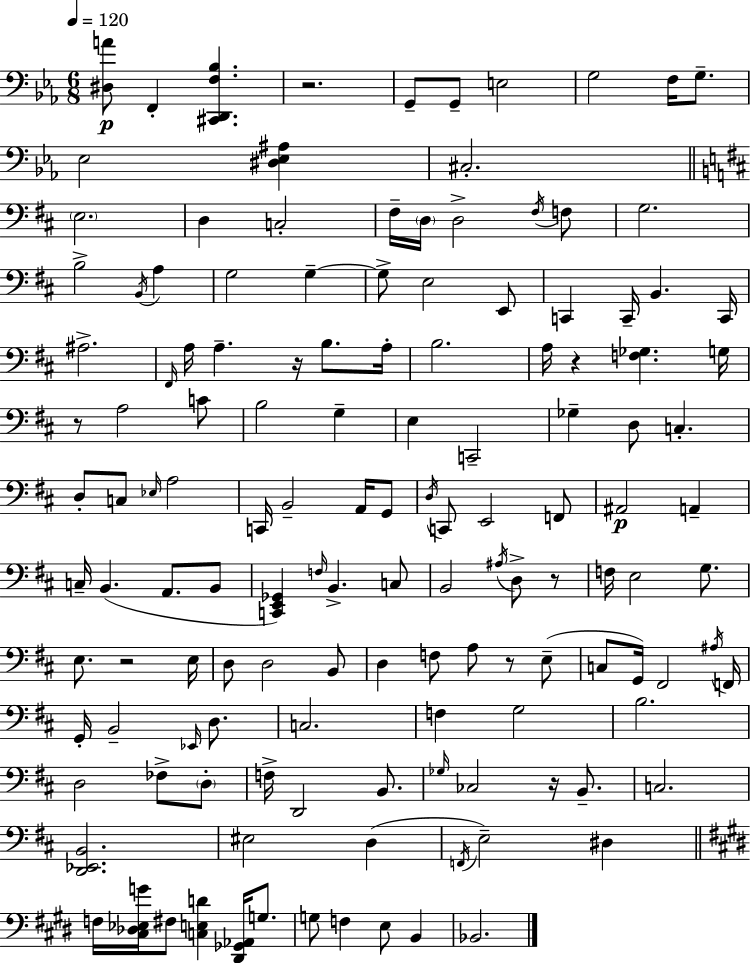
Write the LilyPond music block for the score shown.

{
  \clef bass
  \numericTimeSignature
  \time 6/8
  \key ees \major
  \tempo 4 = 120
  <dis a'>8\p f,4-. <cis, d, f bes>4. | r2. | g,8-- g,8-- e2 | g2 f16 g8.-- | \break ees2 <dis ees ais>4 | cis2.-. | \bar "||" \break \key d \major \parenthesize e2. | d4 c2-. | fis16-- \parenthesize d16 d2-> \acciaccatura { fis16 } f8 | g2. | \break b2-> \acciaccatura { b,16 } a4 | g2 g4--~ | g8-> e2 e,8 | c,4 c,16-- b,4. c,16 | \break ais2.-> | \grace { fis,16 } a16 a4.-- r16 b8. a16-. | b2. | a16 r4 <f ges>4. g16 | \break r8 a2 c'8 | b2 g4-- | e4 c,2-- | ges4-- d8 c4.-. | \break d8-. c8 \grace { ees16 } a2 | c,16 b,2-- a,16 g,8 | \acciaccatura { d16 } c,8 e,2 f,8 | ais,2\p a,4-- | \break c16-- b,4.( a,8. b,8 | <c, e, ges,>4) \grace { f16 } b,4.-> c8 | b,2 \acciaccatura { ais16 } d8-> r8 | f16 e2 g8. | \break e8. r2 e16 | d8 d2 b,8 | d4 f8 a8 r8 e8--( | c8 g,16) fis,2 \acciaccatura { ais16 } f,16 | \break g,16-. b,2-- \grace { ees,16 } d8. | c2. | f4 g2 | b2. | \break d2 fes8-> \parenthesize d8-. | f16-> d,2 b,8. | \grace { ges16 } ces2 r16 b,8.-- | c2. | \break <d, ees, b,>2. | eis2 d4( | \acciaccatura { f,16 } e2--) dis4 | \bar "||" \break \key e \major f16 <cis des ees g'>16 fis8 <c e d'>4 <dis, ges, aes,>16 g8. | g8 f4 e8 b,4 | bes,2. | \bar "|."
}